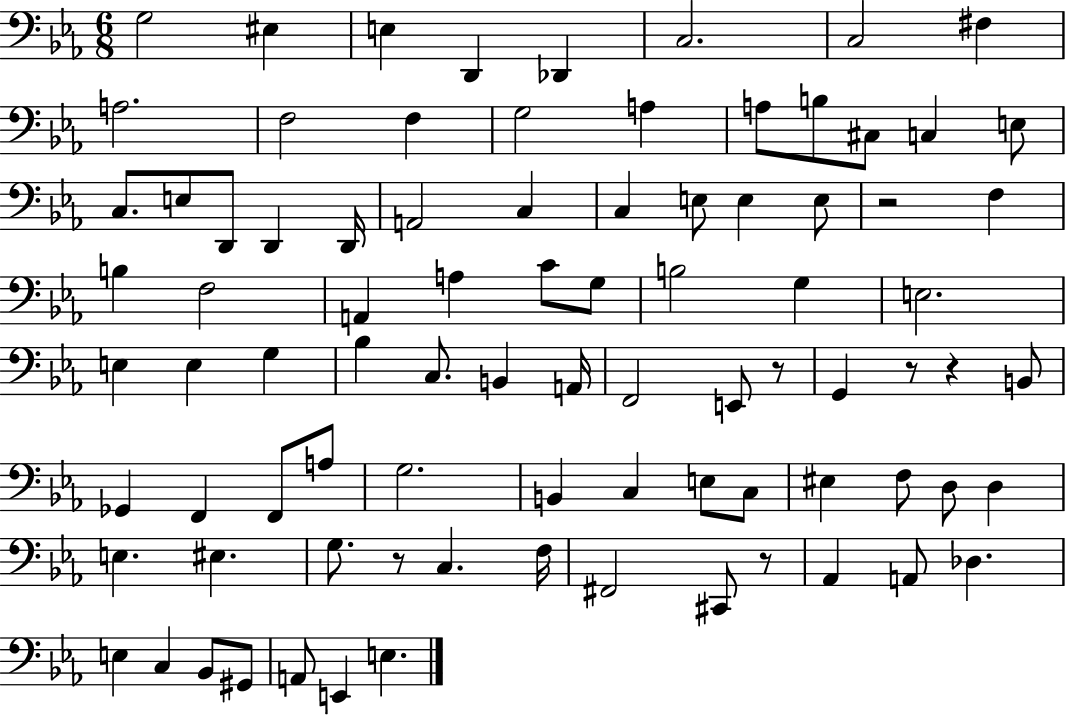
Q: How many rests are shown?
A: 6